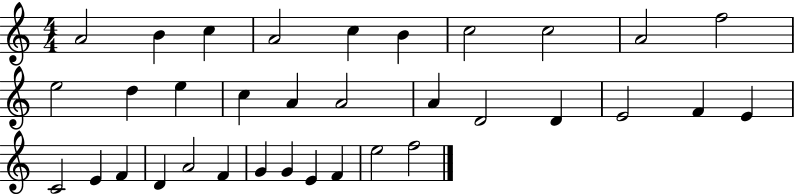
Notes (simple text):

A4/h B4/q C5/q A4/h C5/q B4/q C5/h C5/h A4/h F5/h E5/h D5/q E5/q C5/q A4/q A4/h A4/q D4/h D4/q E4/h F4/q E4/q C4/h E4/q F4/q D4/q A4/h F4/q G4/q G4/q E4/q F4/q E5/h F5/h